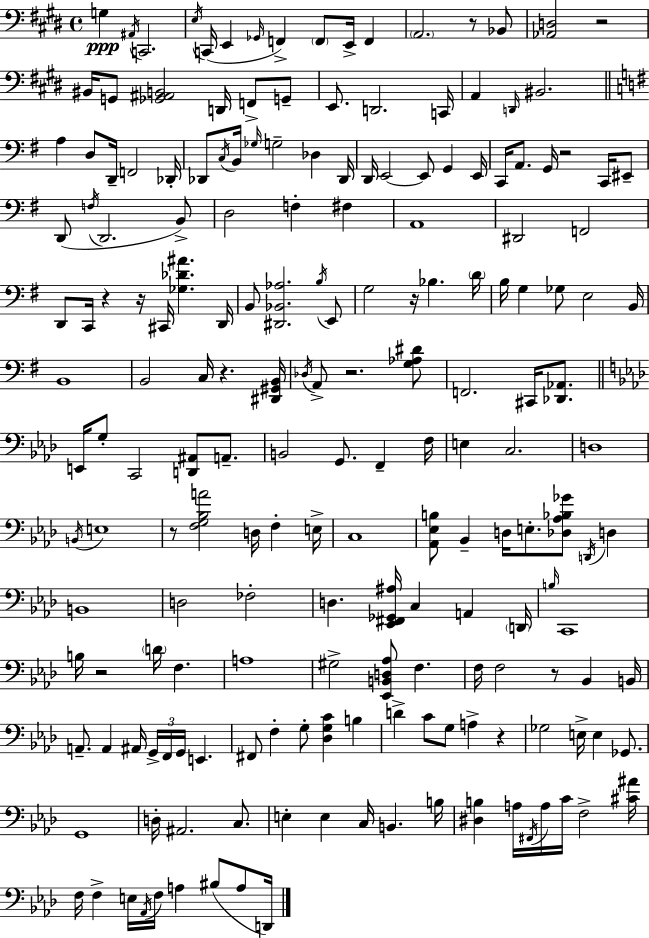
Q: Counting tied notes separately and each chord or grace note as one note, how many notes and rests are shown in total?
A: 189